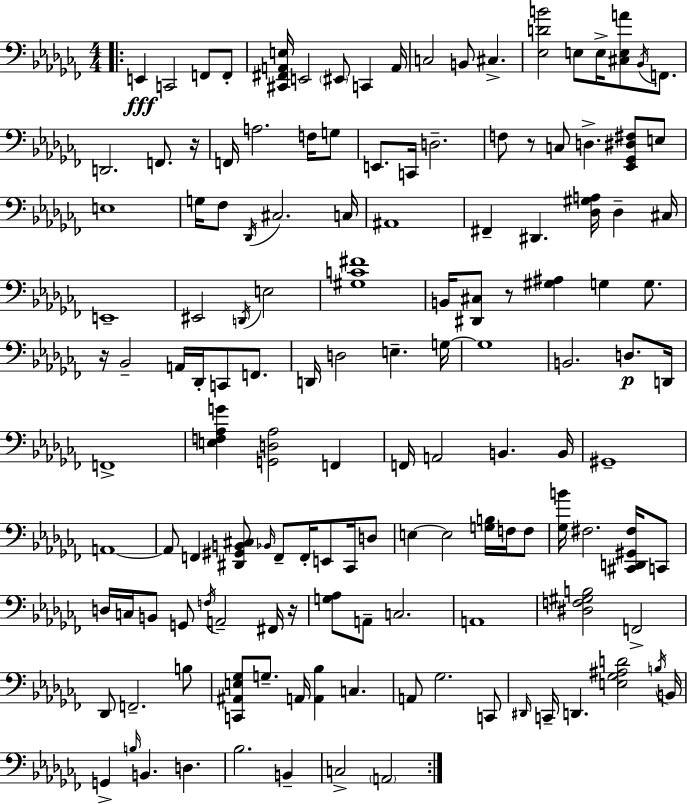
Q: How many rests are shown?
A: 5